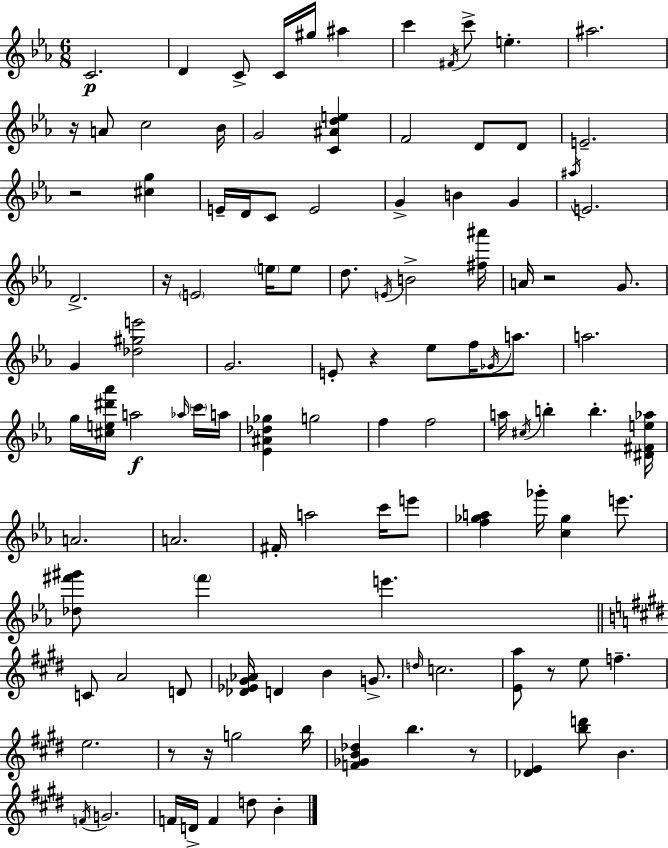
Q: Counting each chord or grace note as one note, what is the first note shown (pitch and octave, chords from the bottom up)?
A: C4